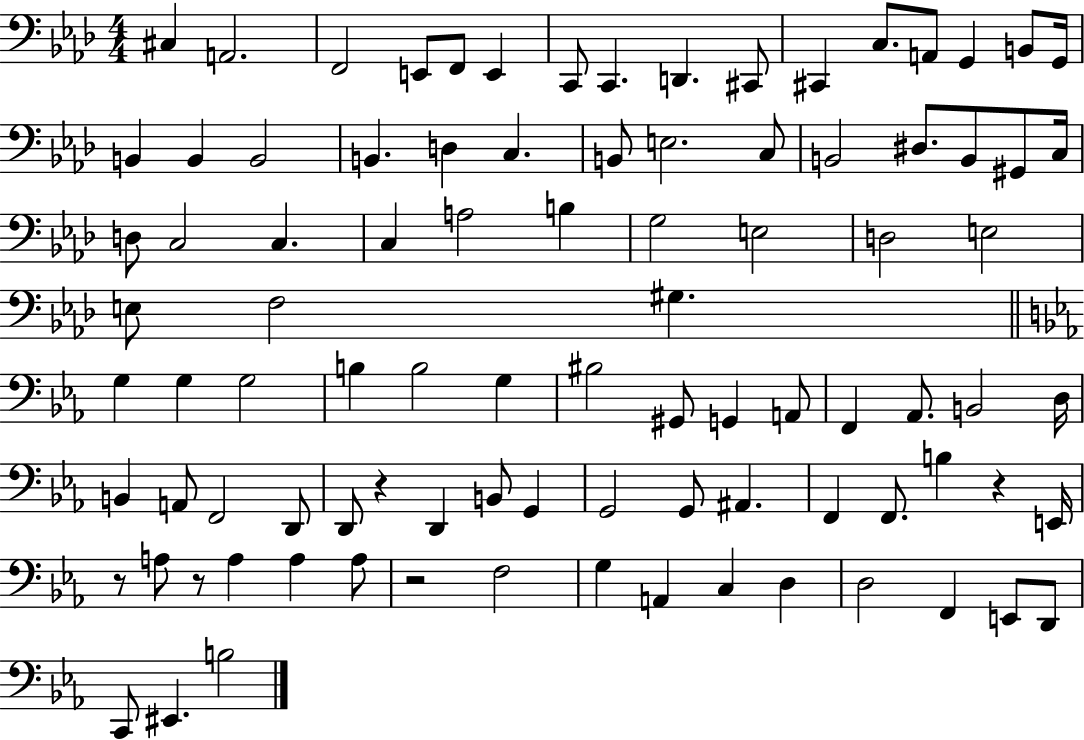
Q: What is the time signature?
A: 4/4